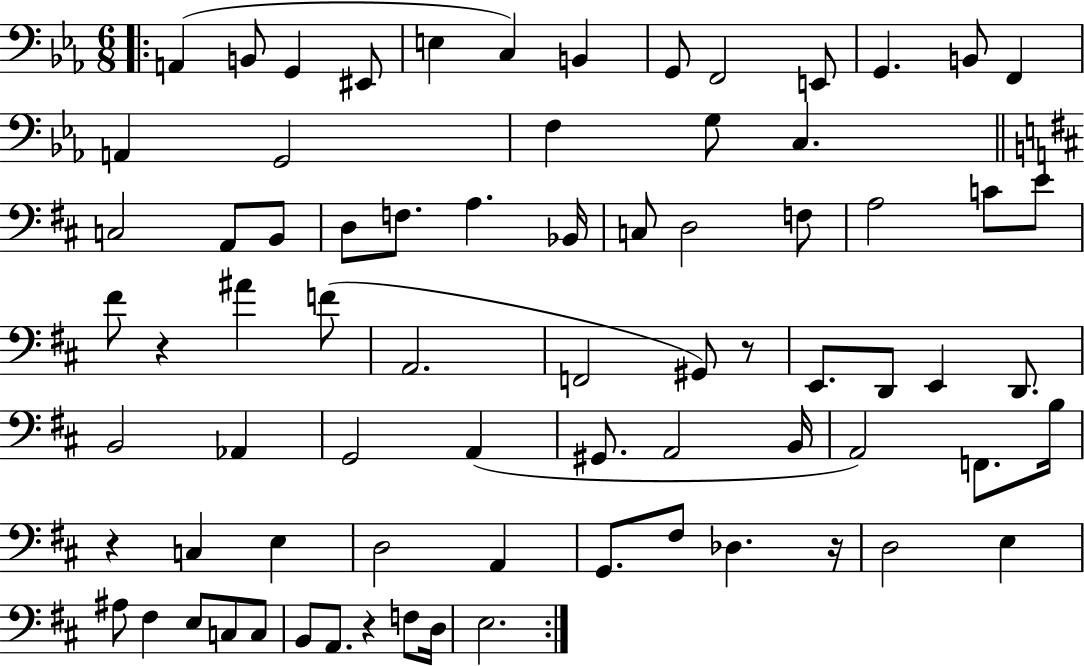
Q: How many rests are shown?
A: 5